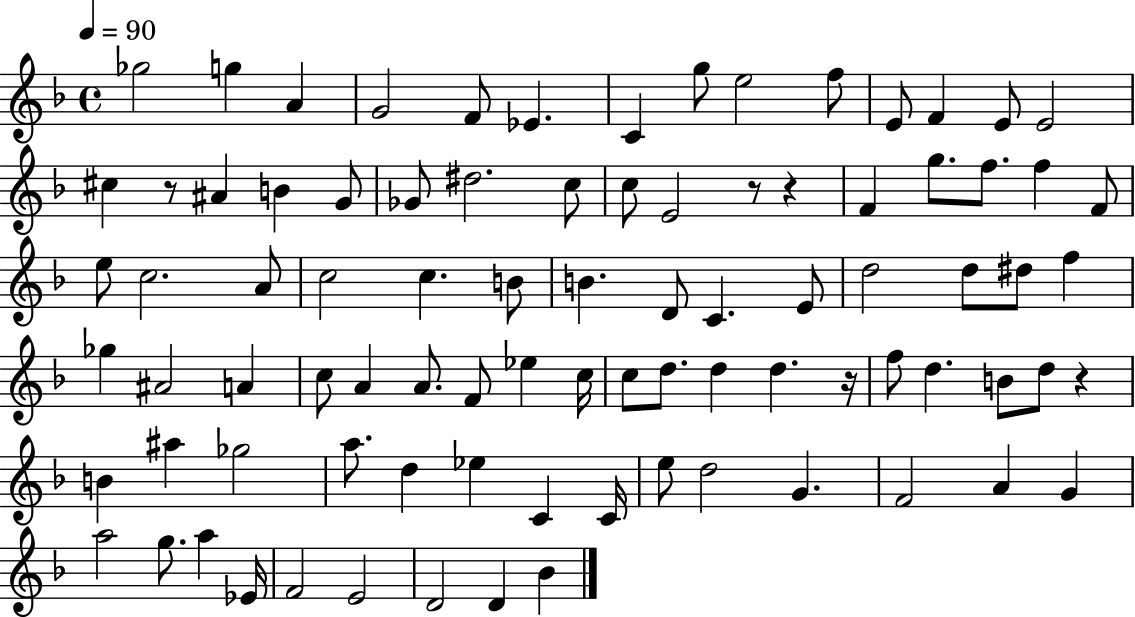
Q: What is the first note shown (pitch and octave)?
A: Gb5